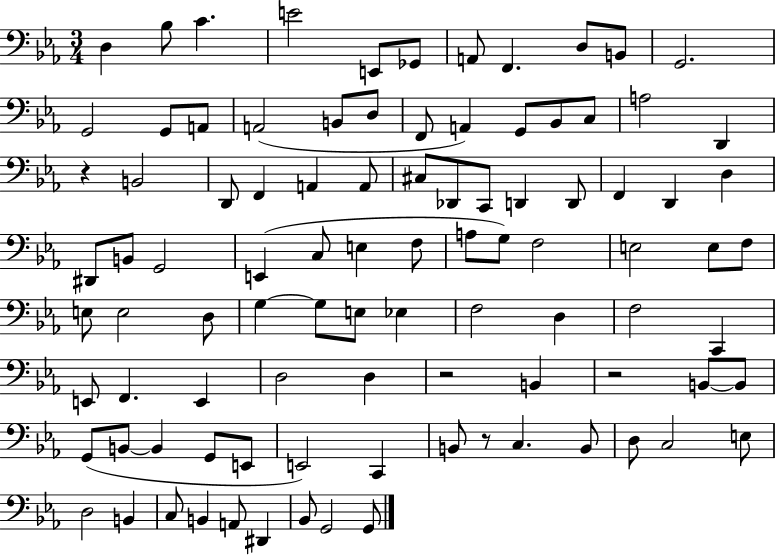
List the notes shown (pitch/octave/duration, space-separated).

D3/q Bb3/e C4/q. E4/h E2/e Gb2/e A2/e F2/q. D3/e B2/e G2/h. G2/h G2/e A2/e A2/h B2/e D3/e F2/e A2/q G2/e Bb2/e C3/e A3/h D2/q R/q B2/h D2/e F2/q A2/q A2/e C#3/e Db2/e C2/e D2/q D2/e F2/q D2/q D3/q D#2/e B2/e G2/h E2/q C3/e E3/q F3/e A3/e G3/e F3/h E3/h E3/e F3/e E3/e E3/h D3/e G3/q G3/e E3/e Eb3/q F3/h D3/q F3/h C2/q E2/e F2/q. E2/q D3/h D3/q R/h B2/q R/h B2/e B2/e G2/e B2/e B2/q G2/e E2/e E2/h C2/q B2/e R/e C3/q. B2/e D3/e C3/h E3/e D3/h B2/q C3/e B2/q A2/e D#2/q Bb2/e G2/h G2/e